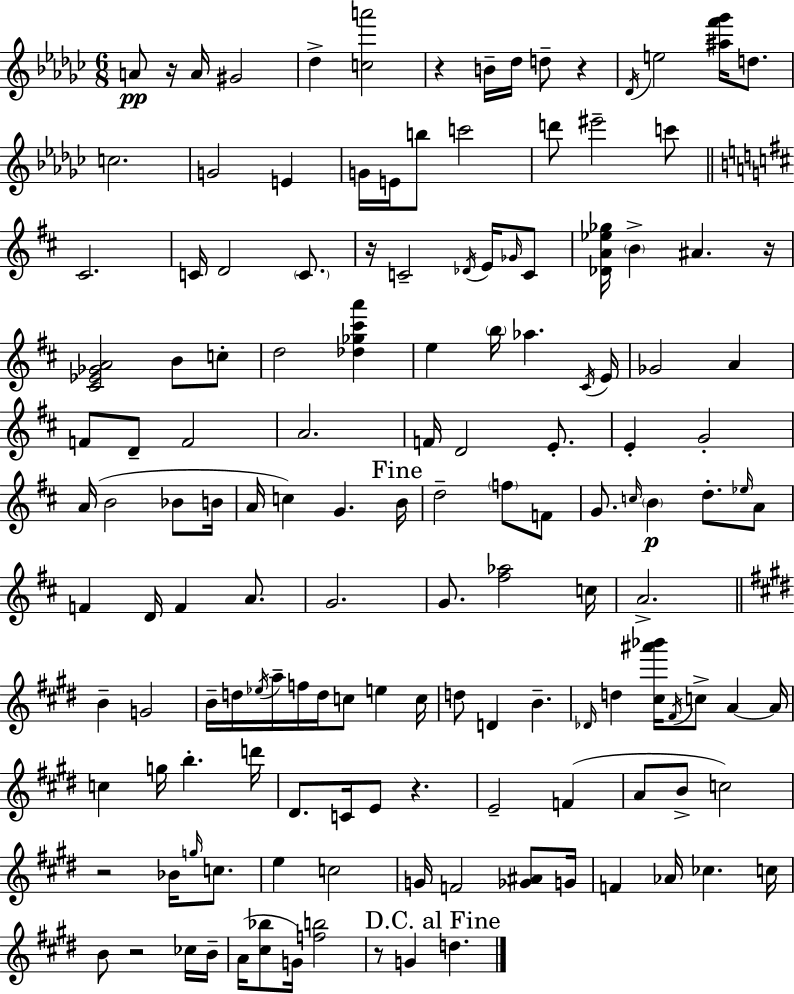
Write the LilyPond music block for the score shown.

{
  \clef treble
  \numericTimeSignature
  \time 6/8
  \key ees \minor
  a'8\pp r16 a'16 gis'2 | des''4-> <c'' a'''>2 | r4 b'16-- des''16 d''8-- r4 | \acciaccatura { des'16 } e''2 <ais'' f''' ges'''>16 d''8. | \break c''2. | g'2 e'4 | g'16 e'16 b''8 c'''2 | d'''8 eis'''2-- c'''8 | \break \bar "||" \break \key b \minor cis'2. | c'16 d'2 \parenthesize c'8. | r16 c'2-- \acciaccatura { des'16 } e'16 \grace { ges'16 } c'8 | <des' a' ees'' ges''>16 \parenthesize b'4-> ais'4. r16 | \break <cis' ees' ges' a'>2 b'8 c''8-. | d''2 <des'' ges'' cis''' a'''>4 | e''4 \parenthesize b''16 aes''4. \acciaccatura { cis'16 } e'16 | ges'2 a'4 | \break f'8 d'8-- f'2 | a'2. | f'16 d'2 e'8.-. | e'4-. g'2-. | \break a'16( b'2 bes'8 b'16 | a'16 c''4) g'4. b'16 | \once \override Score.RehearsalMark.break-visibility = #begin-of-line-invisible \once \override Score.RehearsalMark.self-alignment-X = #RIGHT \mark "Fine" d''2-- \parenthesize f''8 f'8 | g'8. \grace { c''16 }\p \parenthesize b'4 d''8.-. \grace { ees''16 } a'8 | \break f'4 d'16 f'4 a'8. | g'2. | g'8. <fis'' aes''>2 c''16 | a'2.-> | \break \bar "||" \break \key e \major b'4-- g'2 | b'16-- d''16 \acciaccatura { ees''16 } a''16-- f''16 d''16 c''8 e''4 c''16 | d''8 d'4 b'4.-- | \grace { des'16 } d''4 <cis'' ais''' bes'''>16 \acciaccatura { fis'16 } c''8-> a'4~ a'16 | \break c''4 g''16 b''4.-. d'''16 | dis'8. c'16 e'8 r4. | e'2-- f'4( | a'8 b'8-> c''2) | \break r2 bes'16 \grace { g''16 } c''8. | e''4 c''2 | g'16 f'2 <ges' ais'>8 g'16 | f'4 aes'16 ces''4. c''16 | \break b'8 r2 ces''16 b'16-- | a'16( <cis'' bes''>8 g'16) <f'' b''>2 | r8 g'4 d''4. | \once \override Score.RehearsalMark.break-visibility = #begin-of-line-invisible \once \override Score.RehearsalMark.self-alignment-X = #RIGHT \mark "D.C. al Fine" \bar "|."
}